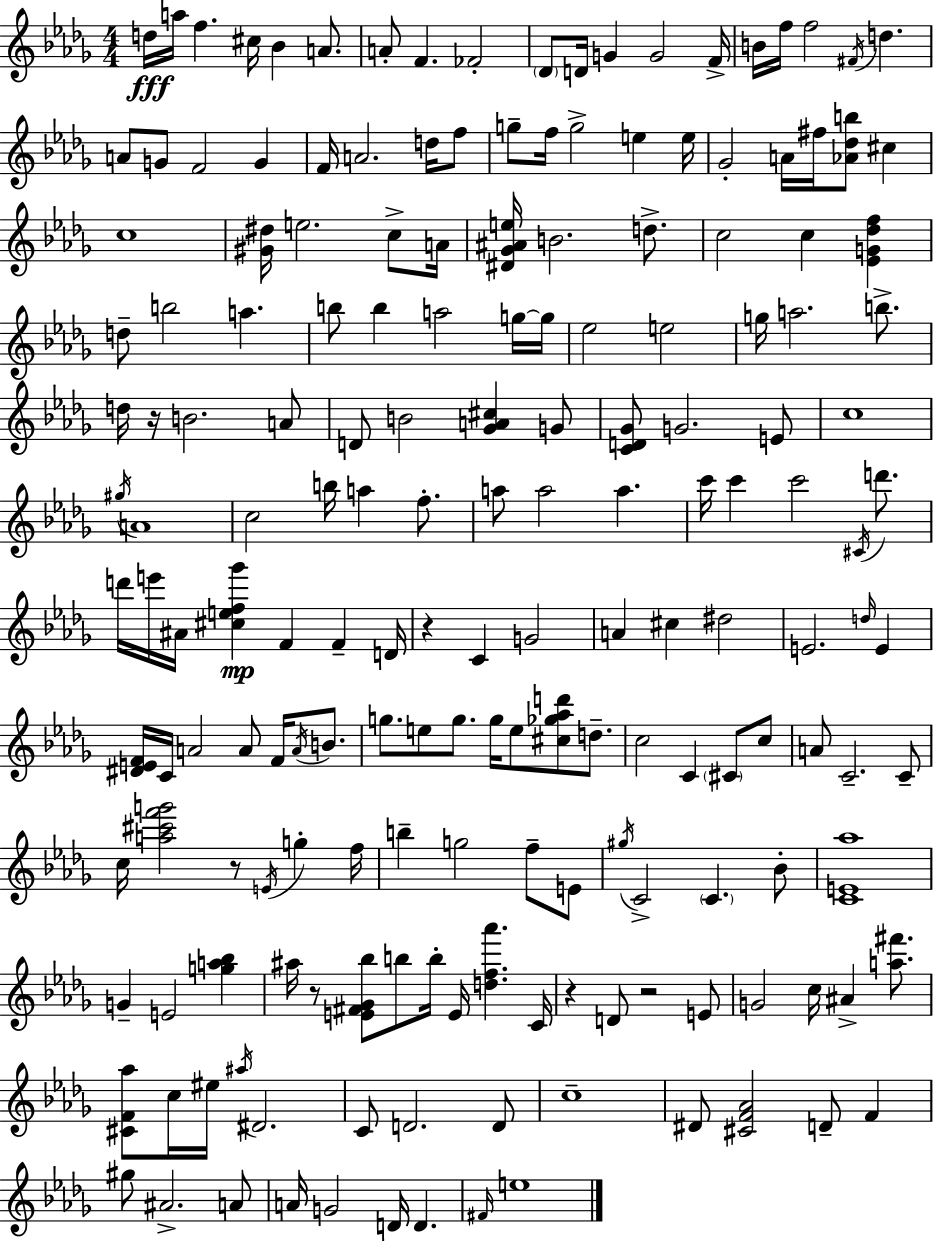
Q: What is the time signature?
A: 4/4